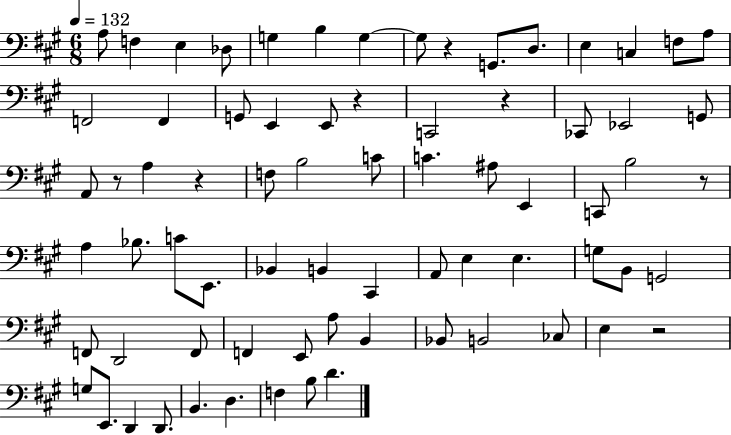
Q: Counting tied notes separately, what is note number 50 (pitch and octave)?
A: F2